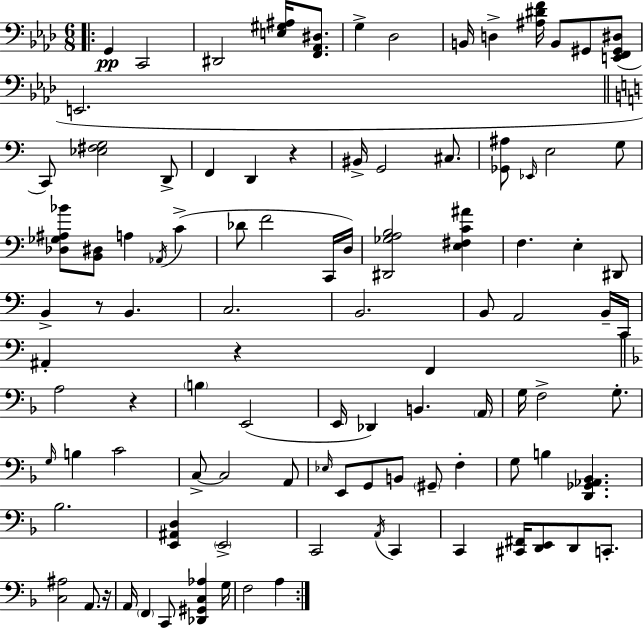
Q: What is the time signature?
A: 6/8